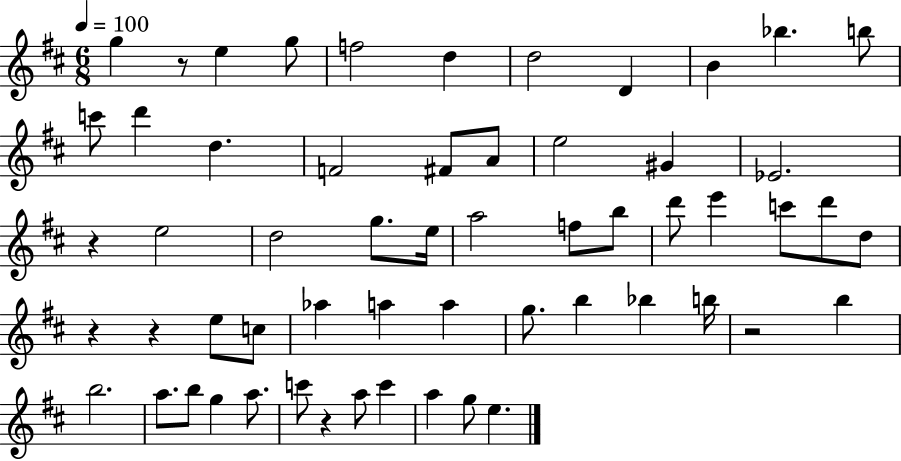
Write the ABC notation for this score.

X:1
T:
M:6/8
L:1/8
Q:1/4=100
K:D
g2 z e2 g | =f4 d2 | d4 D2 | B2 _b3 =b |
=c' d'2 d3 | =F4 ^F A | e4 ^G2 | _E6 |
z2 e4 | d4 g3/2 e/2 | a4 =f b | d' e'2 =c' d' d |
z2 z2 e =c | _a2 =a2 =a2 | g3/2 b2 _b2 =b/2 | z4 b2 |
b6 | a3/2 b g2 a3/2 | =c' z2 a =c'2 | a2 g e3 |]